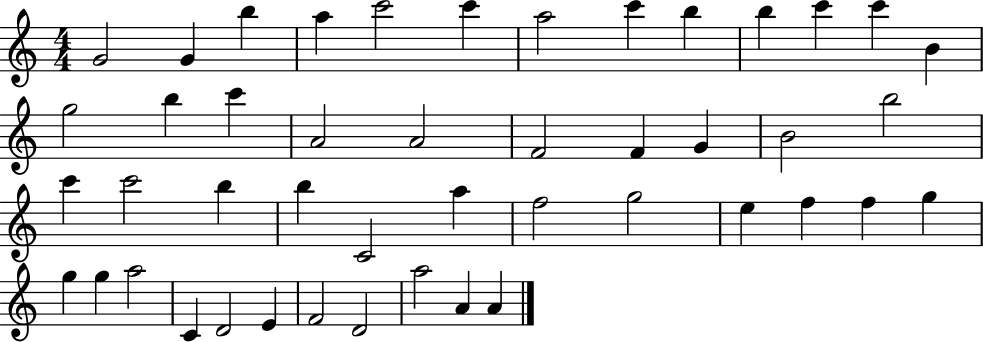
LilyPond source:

{
  \clef treble
  \numericTimeSignature
  \time 4/4
  \key c \major
  g'2 g'4 b''4 | a''4 c'''2 c'''4 | a''2 c'''4 b''4 | b''4 c'''4 c'''4 b'4 | \break g''2 b''4 c'''4 | a'2 a'2 | f'2 f'4 g'4 | b'2 b''2 | \break c'''4 c'''2 b''4 | b''4 c'2 a''4 | f''2 g''2 | e''4 f''4 f''4 g''4 | \break g''4 g''4 a''2 | c'4 d'2 e'4 | f'2 d'2 | a''2 a'4 a'4 | \break \bar "|."
}